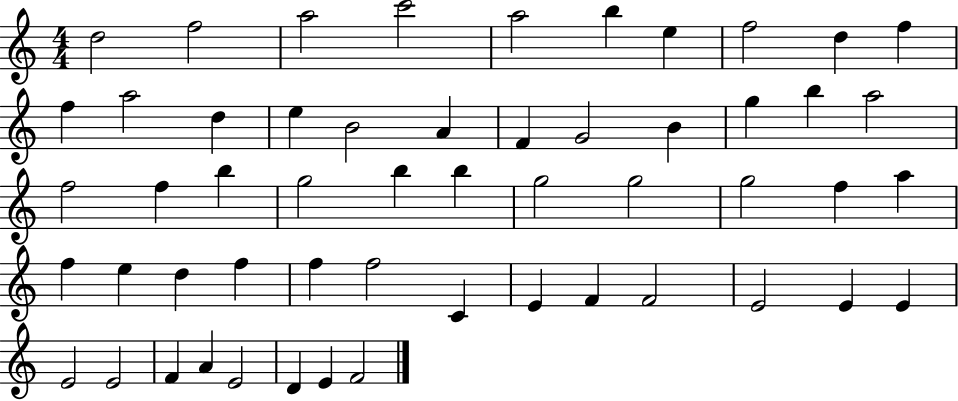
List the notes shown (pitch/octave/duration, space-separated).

D5/h F5/h A5/h C6/h A5/h B5/q E5/q F5/h D5/q F5/q F5/q A5/h D5/q E5/q B4/h A4/q F4/q G4/h B4/q G5/q B5/q A5/h F5/h F5/q B5/q G5/h B5/q B5/q G5/h G5/h G5/h F5/q A5/q F5/q E5/q D5/q F5/q F5/q F5/h C4/q E4/q F4/q F4/h E4/h E4/q E4/q E4/h E4/h F4/q A4/q E4/h D4/q E4/q F4/h